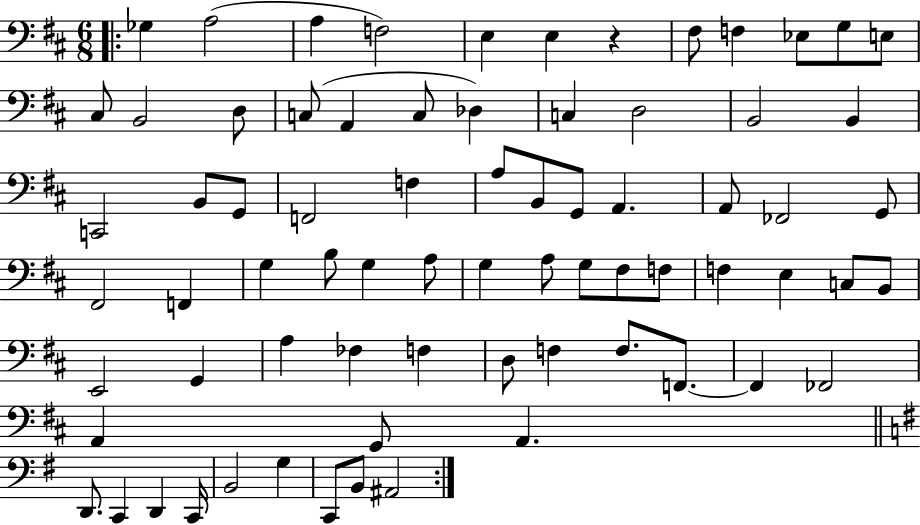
{
  \clef bass
  \numericTimeSignature
  \time 6/8
  \key d \major
  \repeat volta 2 { \bar ".|:" ges4 a2( | a4 f2) | e4 e4 r4 | fis8 f4 ees8 g8 e8 | \break cis8 b,2 d8 | c8( a,4 c8 des4) | c4 d2 | b,2 b,4 | \break c,2 b,8 g,8 | f,2 f4 | a8 b,8 g,8 a,4. | a,8 fes,2 g,8 | \break fis,2 f,4 | g4 b8 g4 a8 | g4 a8 g8 fis8 f8 | f4 e4 c8 b,8 | \break e,2 g,4 | a4 fes4 f4 | d8 f4 f8. f,8.~ | f,4 fes,2 | \break a,4 g,8 a,4. | \bar "||" \break \key g \major d,8. c,4 d,4 c,16 | b,2 g4 | c,8 b,8 ais,2 | }
}